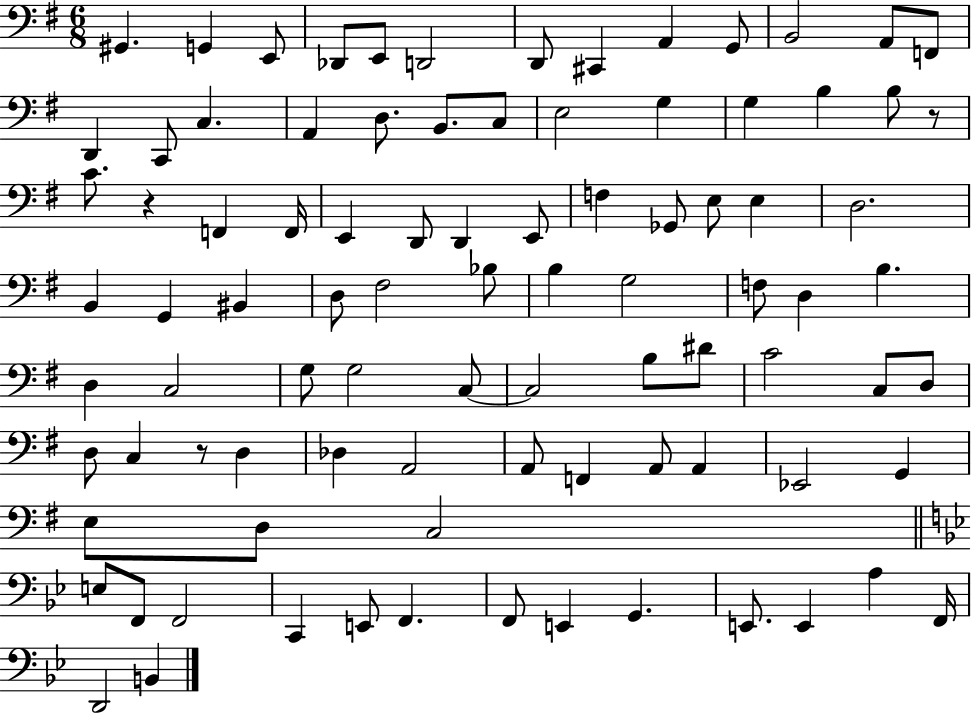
X:1
T:
M:6/8
L:1/8
K:G clef=bass
^G,,3 =G,,2 E,, | _D,, E,, =D,,4 | D,, ^C,,2 A,,2 G,, | B,,4 A,, =F,, |
D,,2 C,, C,3 | A,,2 D,3/2 B,,3/2 C, | E,4 G,2 | G,2 B,2 B, z |
C3/2 z2 =F,,2 =F,,/2 | E,,2 D,, D,,2 E,, | =F,2 _G,, E, E,2 | D,6 |
B,,2 G,,2 ^B,,2 | D, F,4 _B, | B,2 G,4 | =F, D,2 B,3 |
D,2 C,4 | G, G,4 C,- | C,4 B, ^D | C4 C, D, |
D, C,2 z D,2 | _D,2 A,,4 | A,, =F,,2 A,, A,,2 | _E,,4 G,,2 |
E, D, C,4 ||
K:Bb clef=bass
=E, F,, F,,4 | C,,2 =E,, F,,3 | F,, =E,,2 G,,3 | =E,,3/2 =E,,2 A,2 F,,/2 |
D,,4 =B,,2 |]